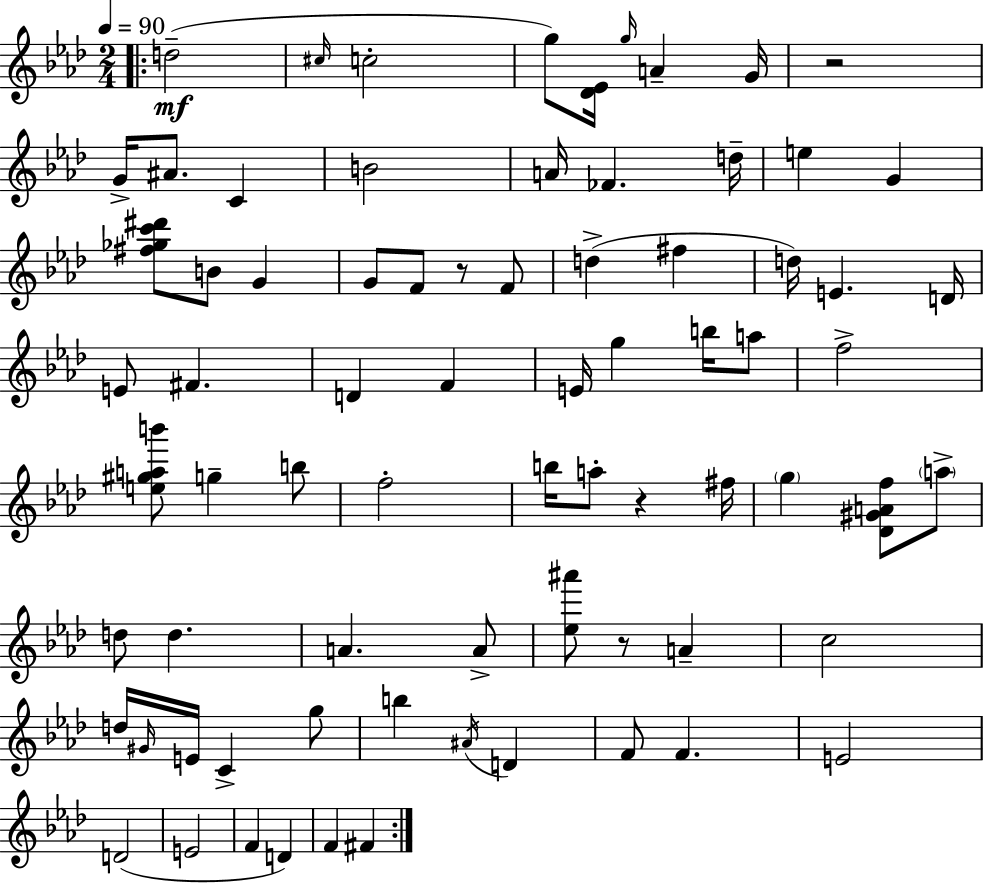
D5/h {C#5/s} C5/h G5/e [Db4,Eb4]/s {G5/s} A4/q G4/s R/h G4/s A#4/e. C4/q B4/h A4/s Fb4/q. D5/s E5/q G4/q [F#5,Gb5,C6,D#6]/e B4/e G4/q G4/e F4/e R/e F4/e D5/q F#5/q D5/s E4/q. D4/s E4/e F#4/q. D4/q F4/q E4/s G5/q B5/s A5/e F5/h [E5,G#5,A5,B6]/e G5/q B5/e F5/h B5/s A5/e R/q F#5/s G5/q [Db4,G#4,A4,F5]/e A5/e D5/e D5/q. A4/q. A4/e [Eb5,A#6]/e R/e A4/q C5/h D5/s {G#4/s} E4/s C4/q G5/e B5/q {A#4/s} D4/q F4/e F4/q. E4/h D4/h E4/h F4/q D4/q F4/q F#4/q